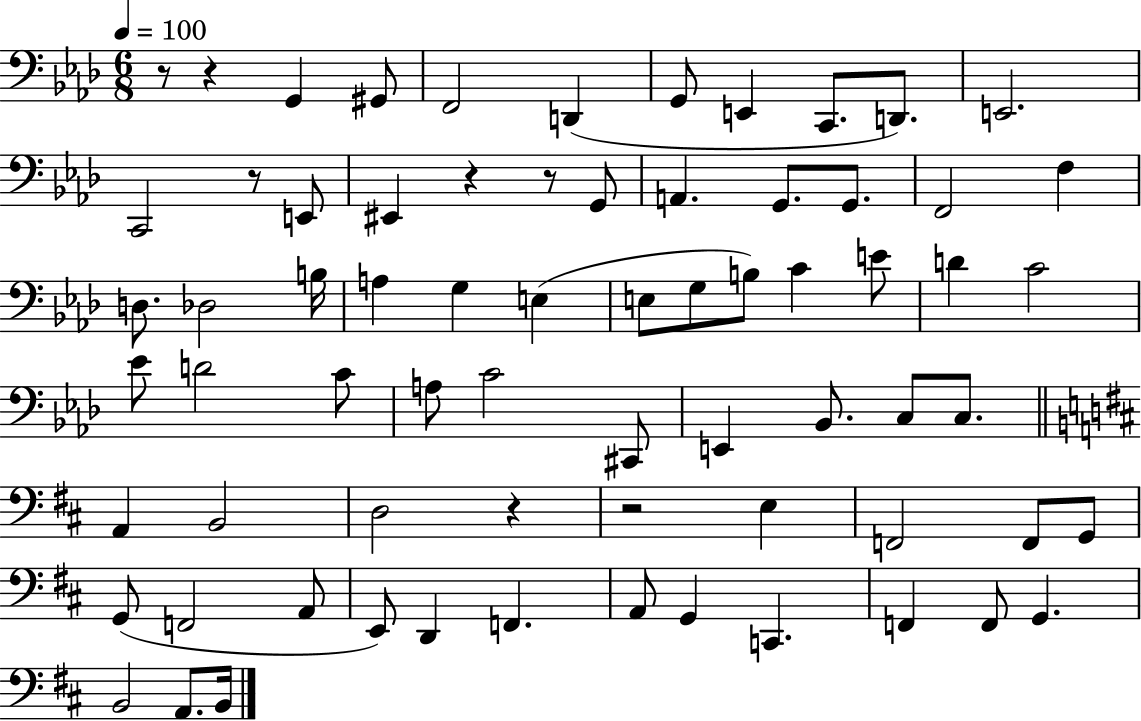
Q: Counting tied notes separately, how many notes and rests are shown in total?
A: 70